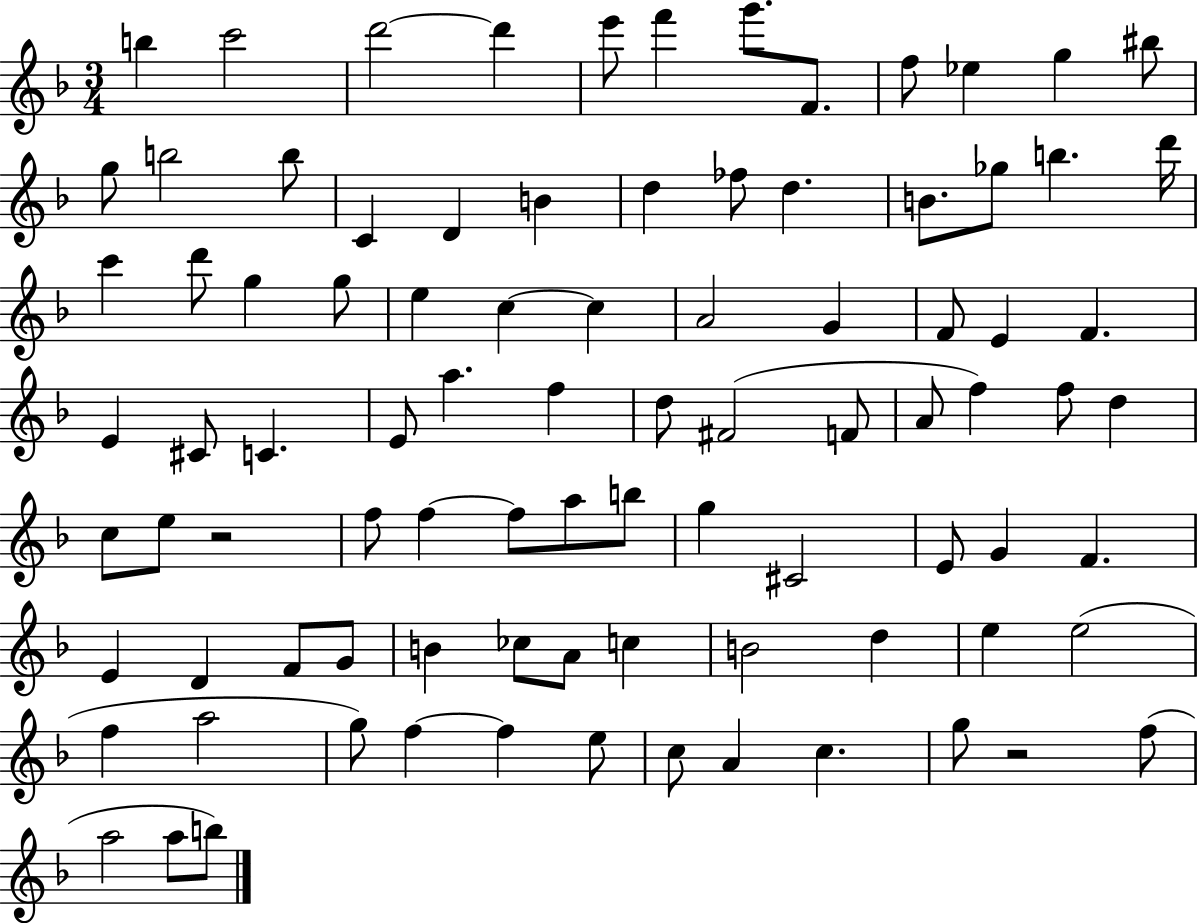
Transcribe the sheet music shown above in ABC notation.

X:1
T:
M:3/4
L:1/8
K:F
=b2 c'4 | d'4- d'2 | e' f'2 g'3/2 F3/2 | f _e2 g2 ^b |
g =b4 =b | C2 D2 =B2 | d2 _f d3 | =B3/2 _g =b3 d'/2 |
c'2 d' g2 g | e2 c2- c2 | A4 G2 | F E2 F3 |
E2 ^C =C3 | E a3 f2 | d (^F4 =F | A f2) f d2 |
c e z4 | f f2- f a =b | g2 ^C4 | E G2 F3 |
E2 D2 F G | =B2 _c A =c2 | =B4 d2 | e2 (e4 |
f2 a4 | g) f2- f2 e | c A2 c3 | g z4 (f |
a4 a =b) |]